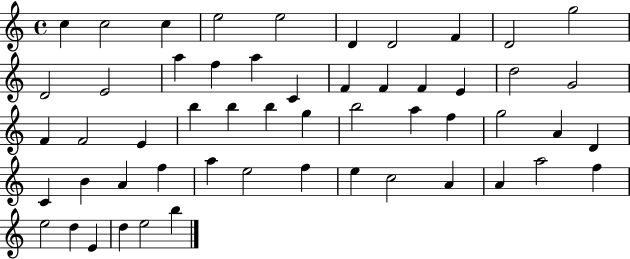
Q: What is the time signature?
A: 4/4